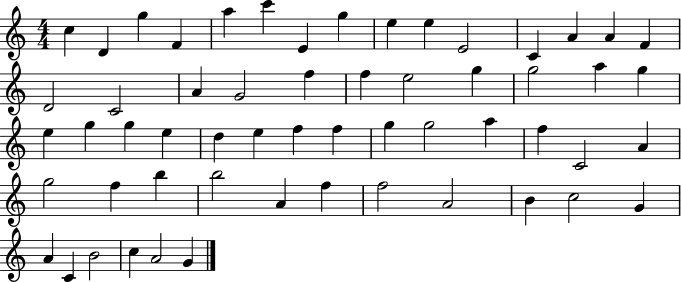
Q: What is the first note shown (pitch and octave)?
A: C5